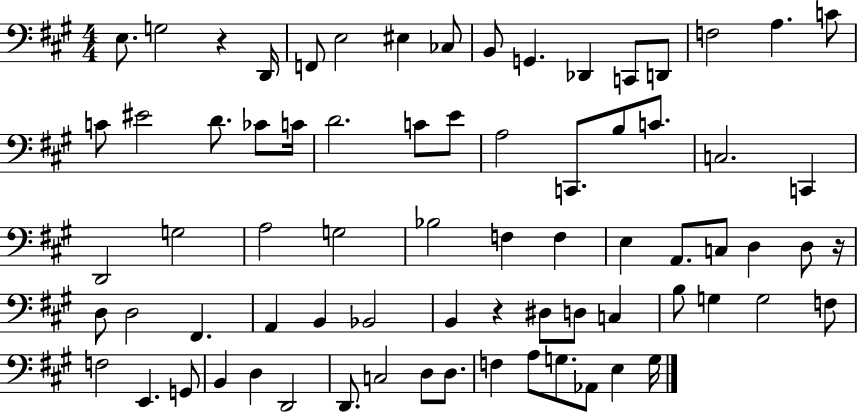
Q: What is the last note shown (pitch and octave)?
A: G3